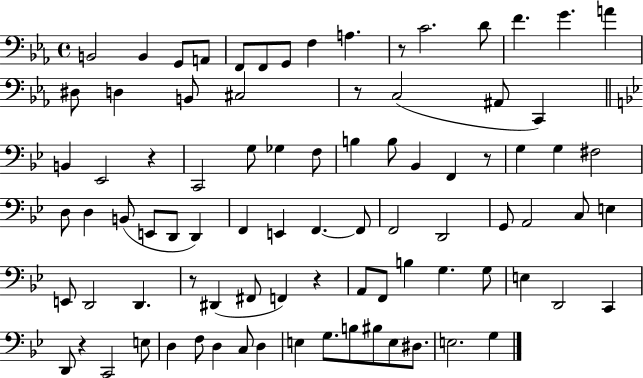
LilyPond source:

{
  \clef bass
  \time 4/4
  \defaultTimeSignature
  \key ees \major
  b,2 b,4 g,8 a,8 | f,8 f,8 g,8 f4 a4. | r8 c'2. d'8 | f'4. g'4. a'4 | \break dis8 d4 b,8 cis2 | r8 c2( ais,8 c,4) | \bar "||" \break \key g \minor b,4 ees,2 r4 | c,2 g8 ges4 f8 | b4 b8 bes,4 f,4 r8 | g4 g4 fis2 | \break d8 d4 b,8( e,8 d,8 d,4) | f,4 e,4 f,4.~ f,8 | f,2 d,2 | g,8 a,2 c8 e4 | \break e,8 d,2 d,4. | r8 dis,4( fis,8 f,4) r4 | a,8 f,8 b4 g4. g8 | e4 d,2 c,4 | \break d,8 r4 c,2 e8 | d4 f8 d4 c8 d4 | e4 g8. b8 bis8 e8 dis8. | e2. g4 | \break \bar "|."
}